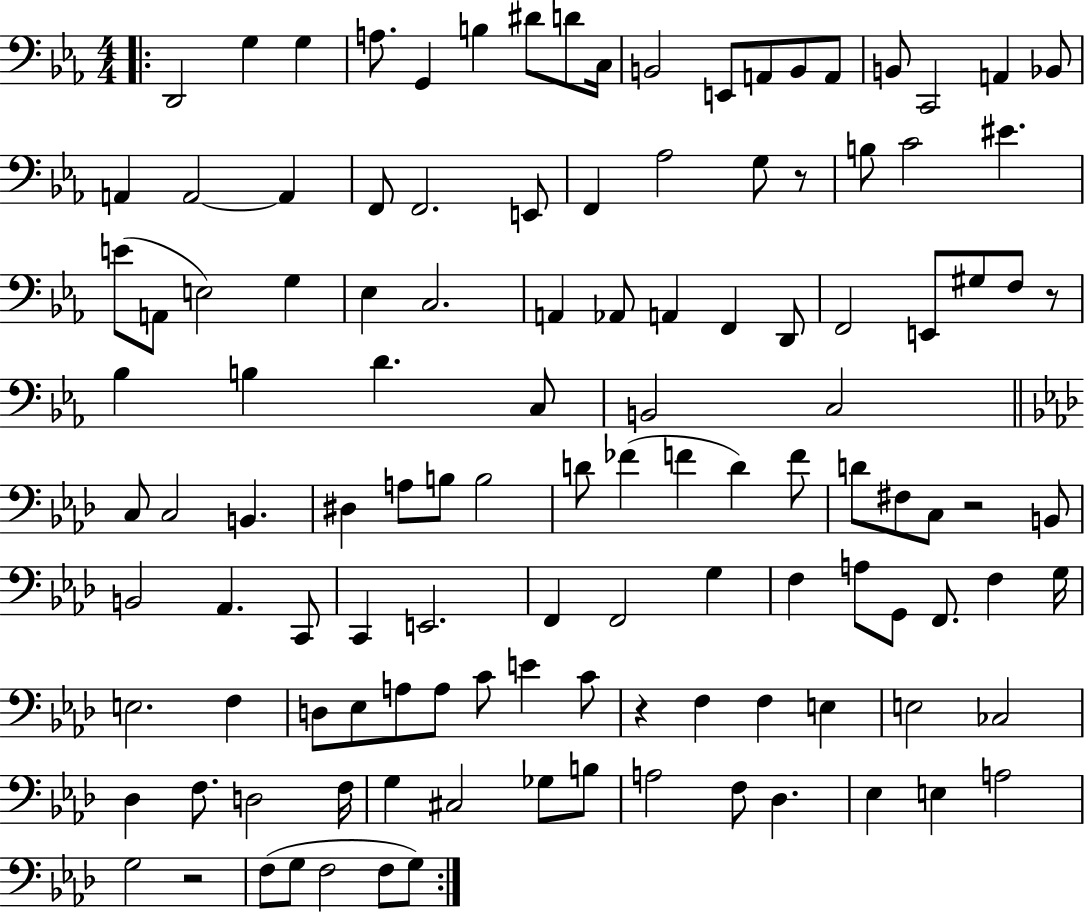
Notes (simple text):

D2/h G3/q G3/q A3/e. G2/q B3/q D#4/e D4/e C3/s B2/h E2/e A2/e B2/e A2/e B2/e C2/h A2/q Bb2/e A2/q A2/h A2/q F2/e F2/h. E2/e F2/q Ab3/h G3/e R/e B3/e C4/h E#4/q. E4/e A2/e E3/h G3/q Eb3/q C3/h. A2/q Ab2/e A2/q F2/q D2/e F2/h E2/e G#3/e F3/e R/e Bb3/q B3/q D4/q. C3/e B2/h C3/h C3/e C3/h B2/q. D#3/q A3/e B3/e B3/h D4/e Fb4/q F4/q D4/q F4/e D4/e F#3/e C3/e R/h B2/e B2/h Ab2/q. C2/e C2/q E2/h. F2/q F2/h G3/q F3/q A3/e G2/e F2/e. F3/q G3/s E3/h. F3/q D3/e Eb3/e A3/e A3/e C4/e E4/q C4/e R/q F3/q F3/q E3/q E3/h Cb3/h Db3/q F3/e. D3/h F3/s G3/q C#3/h Gb3/e B3/e A3/h F3/e Db3/q. Eb3/q E3/q A3/h G3/h R/h F3/e G3/e F3/h F3/e G3/e